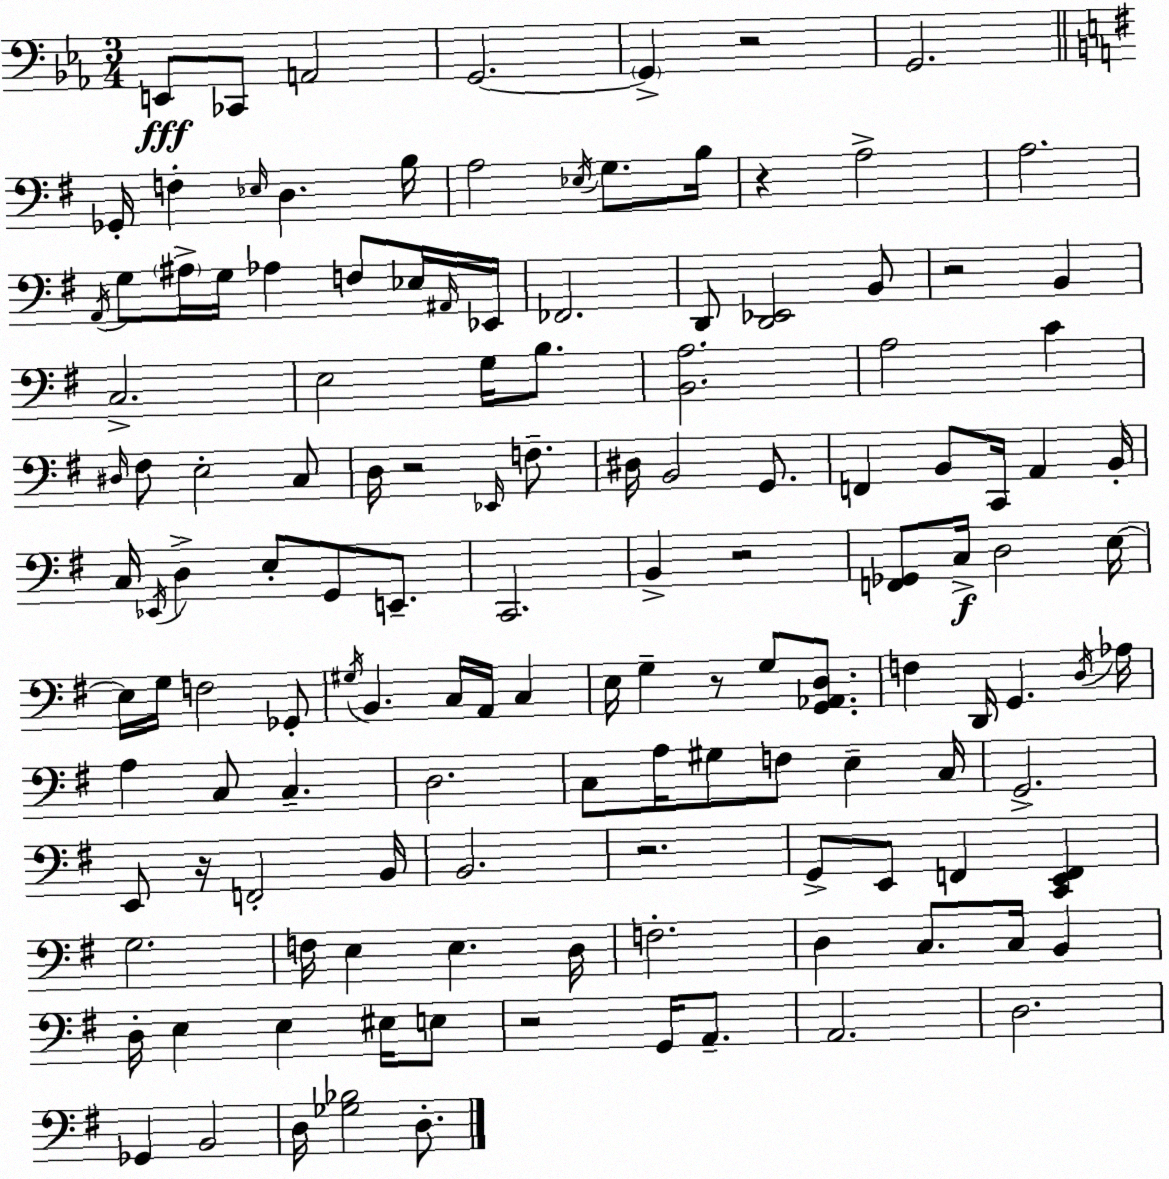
X:1
T:
M:3/4
L:1/8
K:Eb clef=bass
!fff!=E,, _C,, =A,,4 | G,,6- | !accent!G,,2 z4 | G,,6 ||
K:G clef=bass
._G,,/2 .=F,2 {_E,/2} D,3 B,/2 | A,4 {/_E,/2} G,3/2 B,/2 | z2 !accent!A,4 | A,6 |
{/A,,/2} G, !accent!^A,/2 G,/2 _A,2 =F, _E,/2 {^A,,/2} _E,,/2 | _F,,6 | D,, [D,,_E,,]4 B,, | z4 B,,2 |
!accent!C,6 | E,4 G,/2 B,3/2 | [B,,A,]6 | A,4 C2 |
{^D,/2} F, .E,4 C, | D,/2 z4 {_E,,/2} !tenuto!=F,3/2 | ^D,/2 B,,4 G,,3/2 | =F,,2 B,, C,,/2 A,,2 .B,,/2 |
C,/2 {/_E,,/2} !accent!D,2 .=E, G,, !tenuto!=E,,3/2 | C,,6 | !accent!B,,2 z4 | [=F,,_G,,] !f!!accent!C,/2 D,4 E,/2- |
E,/2 G,/2 =F,4 ._G,, | {/^G,/2} B,,3 C,/2 A,,/2 C,2 | E,/2 !tenuto!G,2 z G, [G,,_A,,D,]3/2 | =F,2 D,,/2 G,,3 {/D,/2} _A,/2 |
A,2 C, !tenuto!C,3 | D,6 | C, A,/2 ^G, =F, !tenuto!E,2 C,/2 | !accent!G,,6 |
E,, z/2 .=F,,4 B,,/2 | B,,6 | z6 | !accent!G,, E,, =F,,2 [C,,E,,=F,,]2 |
G,6 | =F,/2 E,2 E,3 D,/2 | .=F,6 | D,2 C,3/2 C,/2 B,,2 |
.D,/2 E,2 E,2 ^E,/2 =E, | z4 G,,/2 !tenuto!A,,3/2 | A,,6 | D,6 |
_G,,2 B,,4 | D,/2 [_G,_B,]4 .D,3/2 |]